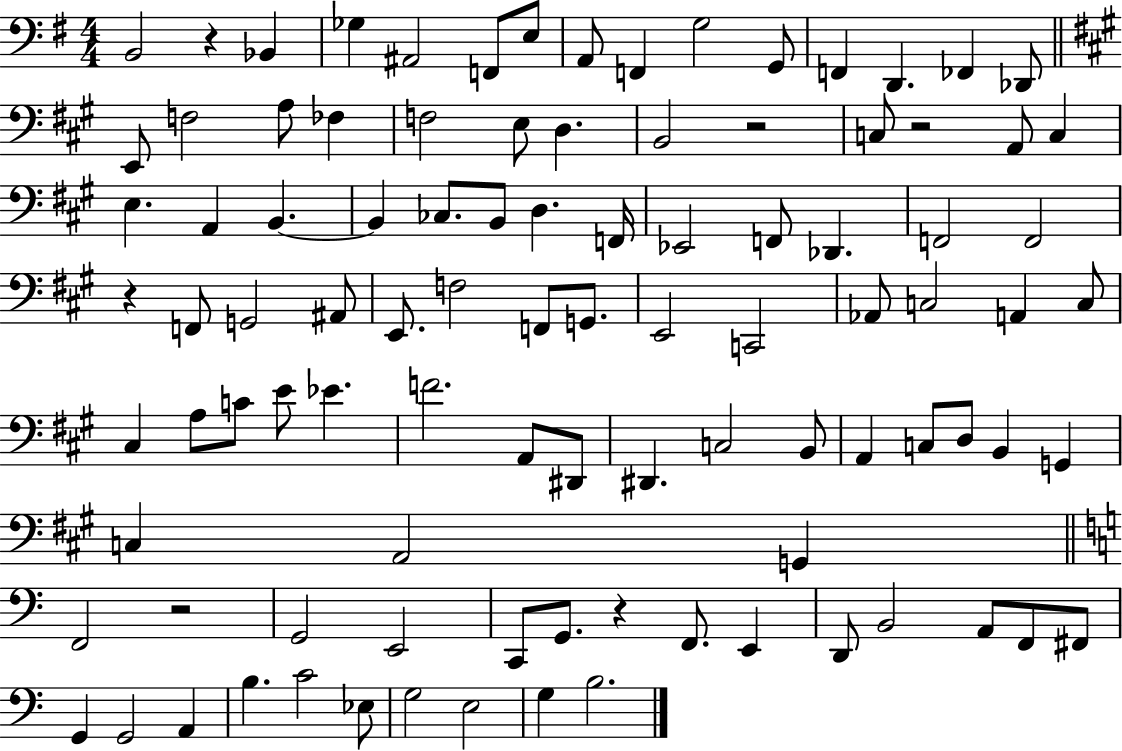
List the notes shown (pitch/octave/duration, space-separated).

B2/h R/q Bb2/q Gb3/q A#2/h F2/e E3/e A2/e F2/q G3/h G2/e F2/q D2/q. Fb2/q Db2/e E2/e F3/h A3/e Fb3/q F3/h E3/e D3/q. B2/h R/h C3/e R/h A2/e C3/q E3/q. A2/q B2/q. B2/q Cb3/e. B2/e D3/q. F2/s Eb2/h F2/e Db2/q. F2/h F2/h R/q F2/e G2/h A#2/e E2/e. F3/h F2/e G2/e. E2/h C2/h Ab2/e C3/h A2/q C3/e C#3/q A3/e C4/e E4/e Eb4/q. F4/h. A2/e D#2/e D#2/q. C3/h B2/e A2/q C3/e D3/e B2/q G2/q C3/q A2/h G2/q F2/h R/h G2/h E2/h C2/e G2/e. R/q F2/e. E2/q D2/e B2/h A2/e F2/e F#2/e G2/q G2/h A2/q B3/q. C4/h Eb3/e G3/h E3/h G3/q B3/h.